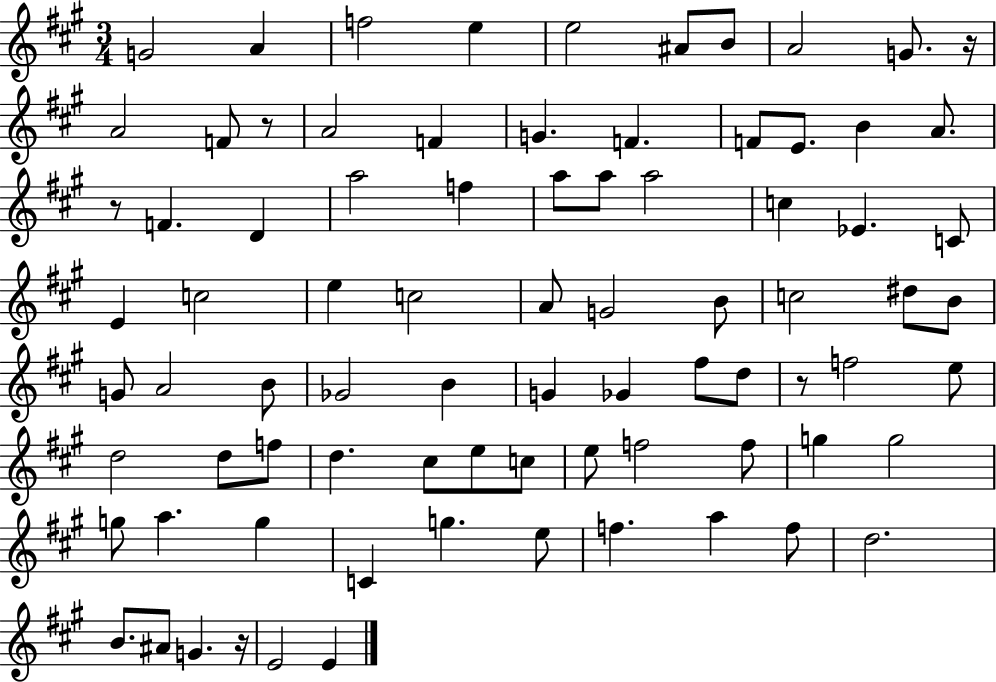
G4/h A4/q F5/h E5/q E5/h A#4/e B4/e A4/h G4/e. R/s A4/h F4/e R/e A4/h F4/q G4/q. F4/q. F4/e E4/e. B4/q A4/e. R/e F4/q. D4/q A5/h F5/q A5/e A5/e A5/h C5/q Eb4/q. C4/e E4/q C5/h E5/q C5/h A4/e G4/h B4/e C5/h D#5/e B4/e G4/e A4/h B4/e Gb4/h B4/q G4/q Gb4/q F#5/e D5/e R/e F5/h E5/e D5/h D5/e F5/e D5/q. C#5/e E5/e C5/e E5/e F5/h F5/e G5/q G5/h G5/e A5/q. G5/q C4/q G5/q. E5/e F5/q. A5/q F5/e D5/h. B4/e. A#4/e G4/q. R/s E4/h E4/q